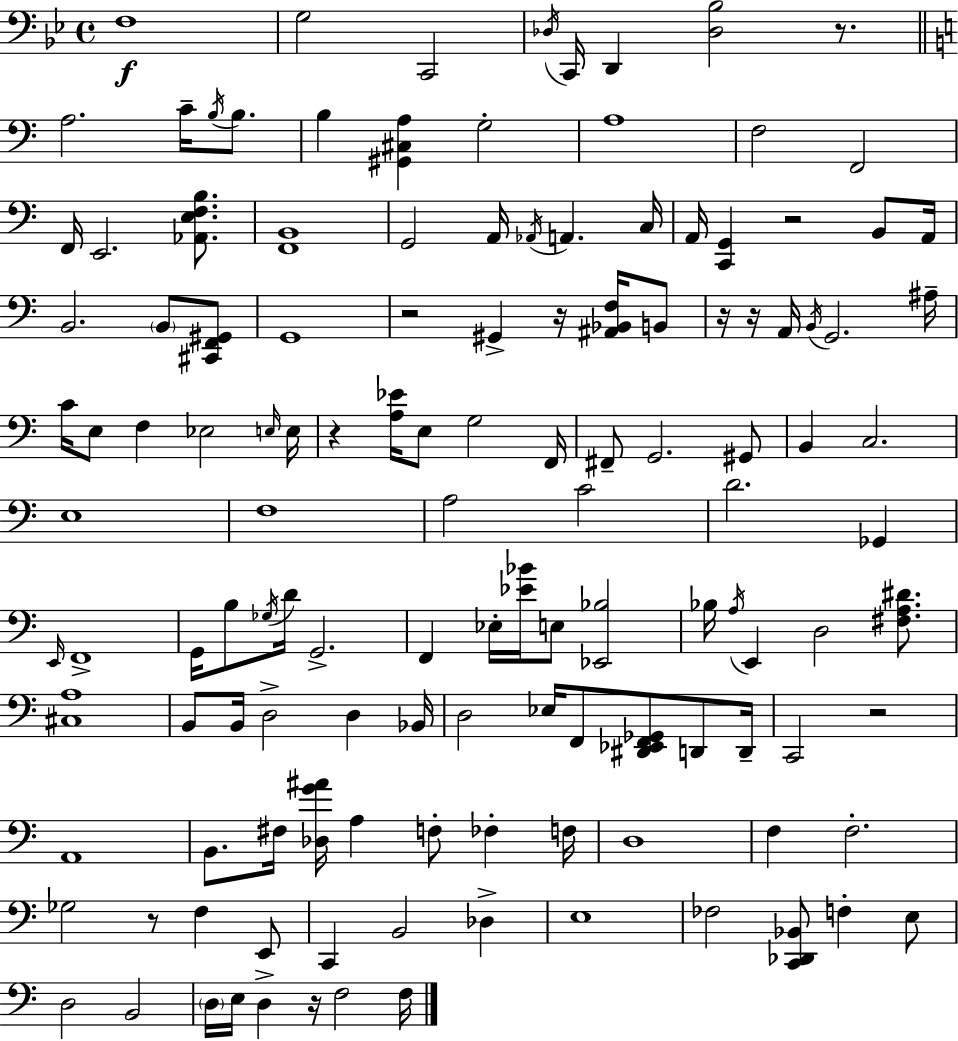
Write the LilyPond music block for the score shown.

{
  \clef bass
  \time 4/4
  \defaultTimeSignature
  \key g \minor
  f1\f | g2 c,2 | \acciaccatura { des16 } c,16 d,4 <des bes>2 r8. | \bar "||" \break \key a \minor a2. c'16-- \acciaccatura { b16 } b8. | b4 <gis, cis a>4 g2-. | a1 | f2 f,2 | \break f,16 e,2. <aes, e f b>8. | <f, b,>1 | g,2 a,16 \acciaccatura { aes,16 } a,4. c16 | a,16 <c, g,>4 r2 b,8 a,16 | \break b,2. \parenthesize b,8 <cis, f, gis,>8 | g,1 | r2 gis,4-> r16 <ais, bes, f>16 b,8 | r16 r16 a,16 \acciaccatura { b,16 } g,2. ais16-- | \break c'16 e8 f4 ees2 \grace { e16 } e16 | r4 <a ees'>16 e8 g2 f,16 | fis,8-- g,2. gis,8 | b,4 c2. | \break e1 | f1 | a2 c'2 | d'2. ges,4 | \break \grace { e,16 } f,1-> | g,16 b8 \acciaccatura { ges16 } d'16 g,2.-> | f,4 ees16-. <ees' bes'>16 e8 <ees, bes>2 | bes16 \acciaccatura { a16 } e,4 d2 <fis a dis'>8. | \break <cis a>1 | b,8 b,16 d2-> d4 bes,16 | d2 ees16 f,8 <dis, ees, f, ges,>8 d,8 d,16-- | c,2 r2 | \break a,1 | b,8. fis16 <des g' ais'>16 a4 f8-. fes4-. f16 | d1 | f4 f2.-. | \break ges2 r8 f4 e,8 | c,4 b,2 des4-> | e1 | fes2 <c, des, bes,>8 f4-. e8 | \break d2 b,2 | \parenthesize d16 e16 d4-> r16 f2 f16 | \bar "|."
}